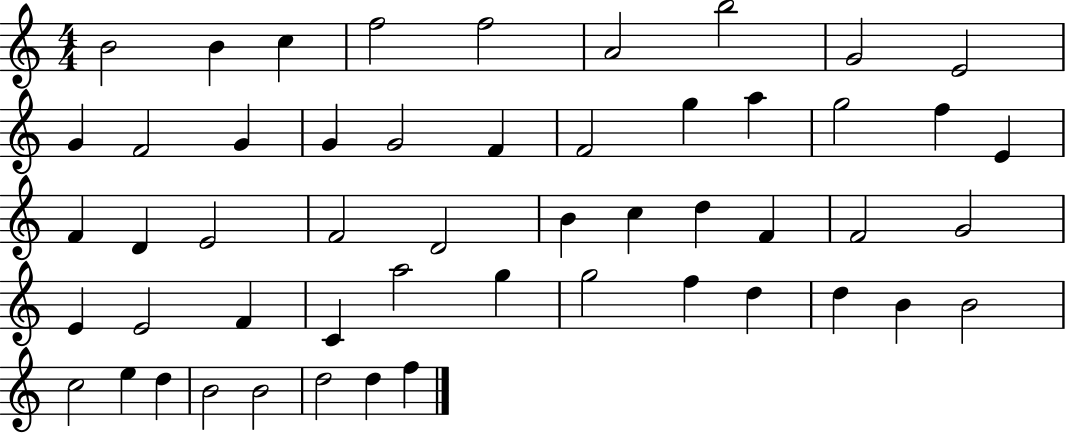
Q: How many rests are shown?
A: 0